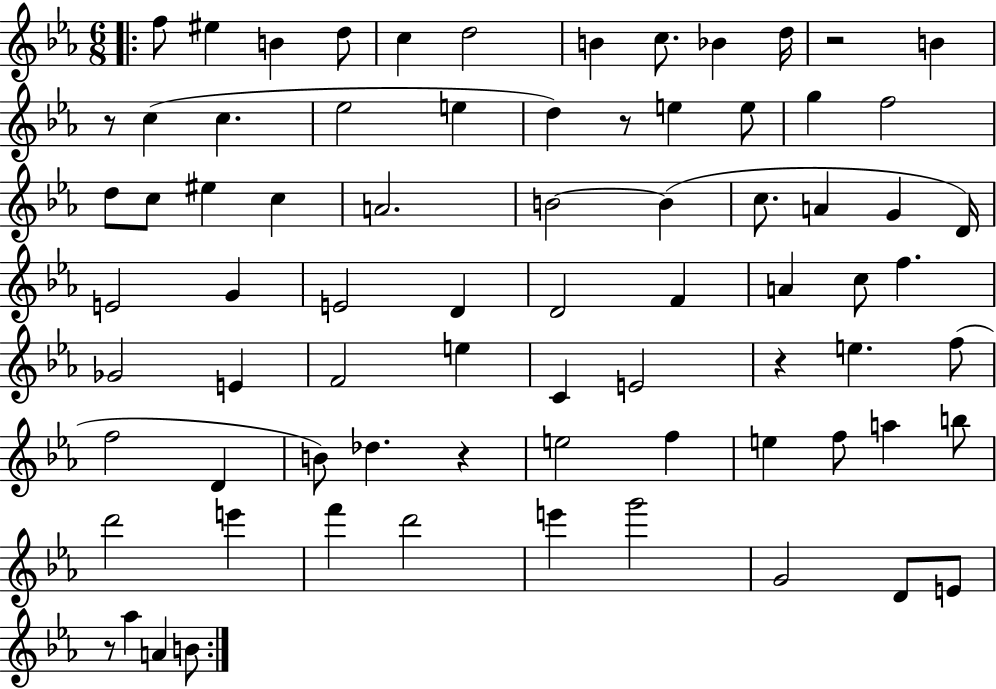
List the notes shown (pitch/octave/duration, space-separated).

F5/e E#5/q B4/q D5/e C5/q D5/h B4/q C5/e. Bb4/q D5/s R/h B4/q R/e C5/q C5/q. Eb5/h E5/q D5/q R/e E5/q E5/e G5/q F5/h D5/e C5/e E#5/q C5/q A4/h. B4/h B4/q C5/e. A4/q G4/q D4/s E4/h G4/q E4/h D4/q D4/h F4/q A4/q C5/e F5/q. Gb4/h E4/q F4/h E5/q C4/q E4/h R/q E5/q. F5/e F5/h D4/q B4/e Db5/q. R/q E5/h F5/q E5/q F5/e A5/q B5/e D6/h E6/q F6/q D6/h E6/q G6/h G4/h D4/e E4/e R/e Ab5/q A4/q B4/e